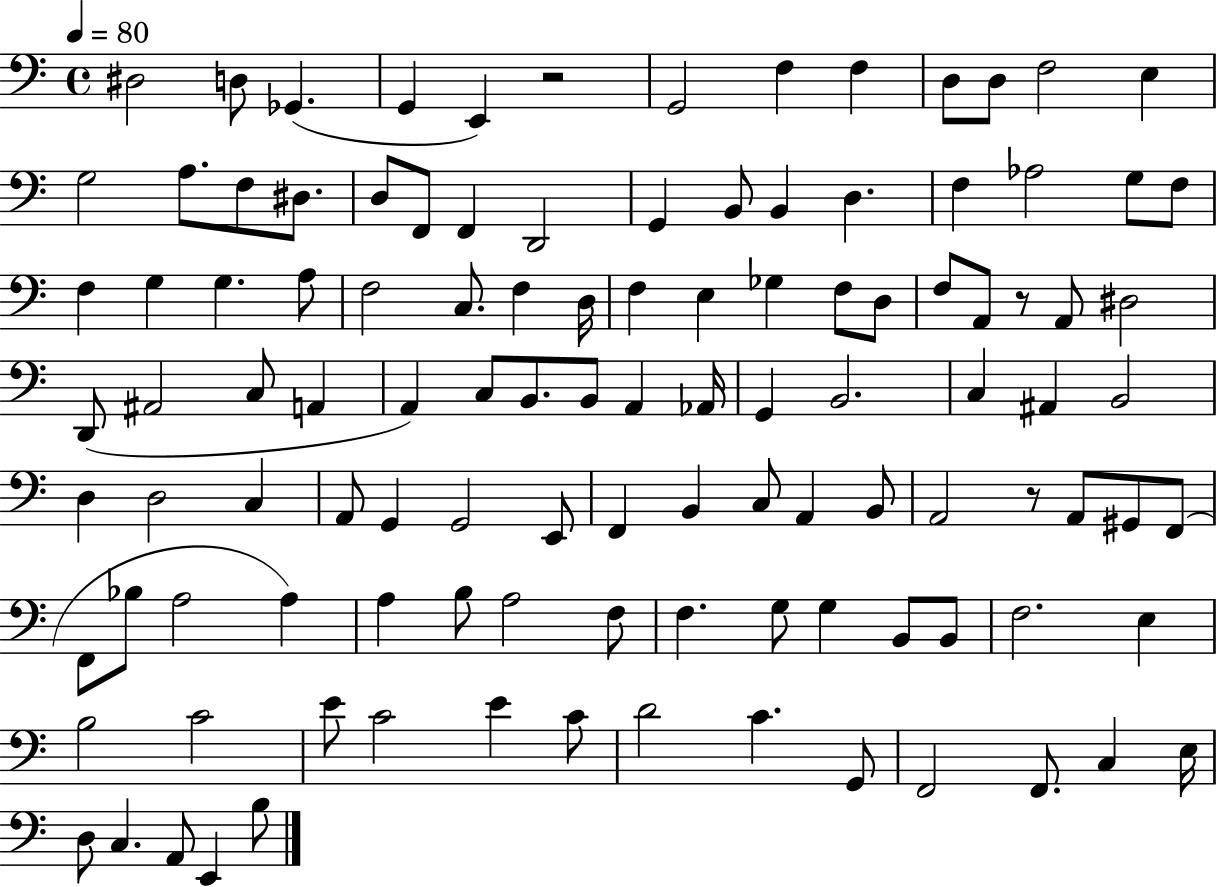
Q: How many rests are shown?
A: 3